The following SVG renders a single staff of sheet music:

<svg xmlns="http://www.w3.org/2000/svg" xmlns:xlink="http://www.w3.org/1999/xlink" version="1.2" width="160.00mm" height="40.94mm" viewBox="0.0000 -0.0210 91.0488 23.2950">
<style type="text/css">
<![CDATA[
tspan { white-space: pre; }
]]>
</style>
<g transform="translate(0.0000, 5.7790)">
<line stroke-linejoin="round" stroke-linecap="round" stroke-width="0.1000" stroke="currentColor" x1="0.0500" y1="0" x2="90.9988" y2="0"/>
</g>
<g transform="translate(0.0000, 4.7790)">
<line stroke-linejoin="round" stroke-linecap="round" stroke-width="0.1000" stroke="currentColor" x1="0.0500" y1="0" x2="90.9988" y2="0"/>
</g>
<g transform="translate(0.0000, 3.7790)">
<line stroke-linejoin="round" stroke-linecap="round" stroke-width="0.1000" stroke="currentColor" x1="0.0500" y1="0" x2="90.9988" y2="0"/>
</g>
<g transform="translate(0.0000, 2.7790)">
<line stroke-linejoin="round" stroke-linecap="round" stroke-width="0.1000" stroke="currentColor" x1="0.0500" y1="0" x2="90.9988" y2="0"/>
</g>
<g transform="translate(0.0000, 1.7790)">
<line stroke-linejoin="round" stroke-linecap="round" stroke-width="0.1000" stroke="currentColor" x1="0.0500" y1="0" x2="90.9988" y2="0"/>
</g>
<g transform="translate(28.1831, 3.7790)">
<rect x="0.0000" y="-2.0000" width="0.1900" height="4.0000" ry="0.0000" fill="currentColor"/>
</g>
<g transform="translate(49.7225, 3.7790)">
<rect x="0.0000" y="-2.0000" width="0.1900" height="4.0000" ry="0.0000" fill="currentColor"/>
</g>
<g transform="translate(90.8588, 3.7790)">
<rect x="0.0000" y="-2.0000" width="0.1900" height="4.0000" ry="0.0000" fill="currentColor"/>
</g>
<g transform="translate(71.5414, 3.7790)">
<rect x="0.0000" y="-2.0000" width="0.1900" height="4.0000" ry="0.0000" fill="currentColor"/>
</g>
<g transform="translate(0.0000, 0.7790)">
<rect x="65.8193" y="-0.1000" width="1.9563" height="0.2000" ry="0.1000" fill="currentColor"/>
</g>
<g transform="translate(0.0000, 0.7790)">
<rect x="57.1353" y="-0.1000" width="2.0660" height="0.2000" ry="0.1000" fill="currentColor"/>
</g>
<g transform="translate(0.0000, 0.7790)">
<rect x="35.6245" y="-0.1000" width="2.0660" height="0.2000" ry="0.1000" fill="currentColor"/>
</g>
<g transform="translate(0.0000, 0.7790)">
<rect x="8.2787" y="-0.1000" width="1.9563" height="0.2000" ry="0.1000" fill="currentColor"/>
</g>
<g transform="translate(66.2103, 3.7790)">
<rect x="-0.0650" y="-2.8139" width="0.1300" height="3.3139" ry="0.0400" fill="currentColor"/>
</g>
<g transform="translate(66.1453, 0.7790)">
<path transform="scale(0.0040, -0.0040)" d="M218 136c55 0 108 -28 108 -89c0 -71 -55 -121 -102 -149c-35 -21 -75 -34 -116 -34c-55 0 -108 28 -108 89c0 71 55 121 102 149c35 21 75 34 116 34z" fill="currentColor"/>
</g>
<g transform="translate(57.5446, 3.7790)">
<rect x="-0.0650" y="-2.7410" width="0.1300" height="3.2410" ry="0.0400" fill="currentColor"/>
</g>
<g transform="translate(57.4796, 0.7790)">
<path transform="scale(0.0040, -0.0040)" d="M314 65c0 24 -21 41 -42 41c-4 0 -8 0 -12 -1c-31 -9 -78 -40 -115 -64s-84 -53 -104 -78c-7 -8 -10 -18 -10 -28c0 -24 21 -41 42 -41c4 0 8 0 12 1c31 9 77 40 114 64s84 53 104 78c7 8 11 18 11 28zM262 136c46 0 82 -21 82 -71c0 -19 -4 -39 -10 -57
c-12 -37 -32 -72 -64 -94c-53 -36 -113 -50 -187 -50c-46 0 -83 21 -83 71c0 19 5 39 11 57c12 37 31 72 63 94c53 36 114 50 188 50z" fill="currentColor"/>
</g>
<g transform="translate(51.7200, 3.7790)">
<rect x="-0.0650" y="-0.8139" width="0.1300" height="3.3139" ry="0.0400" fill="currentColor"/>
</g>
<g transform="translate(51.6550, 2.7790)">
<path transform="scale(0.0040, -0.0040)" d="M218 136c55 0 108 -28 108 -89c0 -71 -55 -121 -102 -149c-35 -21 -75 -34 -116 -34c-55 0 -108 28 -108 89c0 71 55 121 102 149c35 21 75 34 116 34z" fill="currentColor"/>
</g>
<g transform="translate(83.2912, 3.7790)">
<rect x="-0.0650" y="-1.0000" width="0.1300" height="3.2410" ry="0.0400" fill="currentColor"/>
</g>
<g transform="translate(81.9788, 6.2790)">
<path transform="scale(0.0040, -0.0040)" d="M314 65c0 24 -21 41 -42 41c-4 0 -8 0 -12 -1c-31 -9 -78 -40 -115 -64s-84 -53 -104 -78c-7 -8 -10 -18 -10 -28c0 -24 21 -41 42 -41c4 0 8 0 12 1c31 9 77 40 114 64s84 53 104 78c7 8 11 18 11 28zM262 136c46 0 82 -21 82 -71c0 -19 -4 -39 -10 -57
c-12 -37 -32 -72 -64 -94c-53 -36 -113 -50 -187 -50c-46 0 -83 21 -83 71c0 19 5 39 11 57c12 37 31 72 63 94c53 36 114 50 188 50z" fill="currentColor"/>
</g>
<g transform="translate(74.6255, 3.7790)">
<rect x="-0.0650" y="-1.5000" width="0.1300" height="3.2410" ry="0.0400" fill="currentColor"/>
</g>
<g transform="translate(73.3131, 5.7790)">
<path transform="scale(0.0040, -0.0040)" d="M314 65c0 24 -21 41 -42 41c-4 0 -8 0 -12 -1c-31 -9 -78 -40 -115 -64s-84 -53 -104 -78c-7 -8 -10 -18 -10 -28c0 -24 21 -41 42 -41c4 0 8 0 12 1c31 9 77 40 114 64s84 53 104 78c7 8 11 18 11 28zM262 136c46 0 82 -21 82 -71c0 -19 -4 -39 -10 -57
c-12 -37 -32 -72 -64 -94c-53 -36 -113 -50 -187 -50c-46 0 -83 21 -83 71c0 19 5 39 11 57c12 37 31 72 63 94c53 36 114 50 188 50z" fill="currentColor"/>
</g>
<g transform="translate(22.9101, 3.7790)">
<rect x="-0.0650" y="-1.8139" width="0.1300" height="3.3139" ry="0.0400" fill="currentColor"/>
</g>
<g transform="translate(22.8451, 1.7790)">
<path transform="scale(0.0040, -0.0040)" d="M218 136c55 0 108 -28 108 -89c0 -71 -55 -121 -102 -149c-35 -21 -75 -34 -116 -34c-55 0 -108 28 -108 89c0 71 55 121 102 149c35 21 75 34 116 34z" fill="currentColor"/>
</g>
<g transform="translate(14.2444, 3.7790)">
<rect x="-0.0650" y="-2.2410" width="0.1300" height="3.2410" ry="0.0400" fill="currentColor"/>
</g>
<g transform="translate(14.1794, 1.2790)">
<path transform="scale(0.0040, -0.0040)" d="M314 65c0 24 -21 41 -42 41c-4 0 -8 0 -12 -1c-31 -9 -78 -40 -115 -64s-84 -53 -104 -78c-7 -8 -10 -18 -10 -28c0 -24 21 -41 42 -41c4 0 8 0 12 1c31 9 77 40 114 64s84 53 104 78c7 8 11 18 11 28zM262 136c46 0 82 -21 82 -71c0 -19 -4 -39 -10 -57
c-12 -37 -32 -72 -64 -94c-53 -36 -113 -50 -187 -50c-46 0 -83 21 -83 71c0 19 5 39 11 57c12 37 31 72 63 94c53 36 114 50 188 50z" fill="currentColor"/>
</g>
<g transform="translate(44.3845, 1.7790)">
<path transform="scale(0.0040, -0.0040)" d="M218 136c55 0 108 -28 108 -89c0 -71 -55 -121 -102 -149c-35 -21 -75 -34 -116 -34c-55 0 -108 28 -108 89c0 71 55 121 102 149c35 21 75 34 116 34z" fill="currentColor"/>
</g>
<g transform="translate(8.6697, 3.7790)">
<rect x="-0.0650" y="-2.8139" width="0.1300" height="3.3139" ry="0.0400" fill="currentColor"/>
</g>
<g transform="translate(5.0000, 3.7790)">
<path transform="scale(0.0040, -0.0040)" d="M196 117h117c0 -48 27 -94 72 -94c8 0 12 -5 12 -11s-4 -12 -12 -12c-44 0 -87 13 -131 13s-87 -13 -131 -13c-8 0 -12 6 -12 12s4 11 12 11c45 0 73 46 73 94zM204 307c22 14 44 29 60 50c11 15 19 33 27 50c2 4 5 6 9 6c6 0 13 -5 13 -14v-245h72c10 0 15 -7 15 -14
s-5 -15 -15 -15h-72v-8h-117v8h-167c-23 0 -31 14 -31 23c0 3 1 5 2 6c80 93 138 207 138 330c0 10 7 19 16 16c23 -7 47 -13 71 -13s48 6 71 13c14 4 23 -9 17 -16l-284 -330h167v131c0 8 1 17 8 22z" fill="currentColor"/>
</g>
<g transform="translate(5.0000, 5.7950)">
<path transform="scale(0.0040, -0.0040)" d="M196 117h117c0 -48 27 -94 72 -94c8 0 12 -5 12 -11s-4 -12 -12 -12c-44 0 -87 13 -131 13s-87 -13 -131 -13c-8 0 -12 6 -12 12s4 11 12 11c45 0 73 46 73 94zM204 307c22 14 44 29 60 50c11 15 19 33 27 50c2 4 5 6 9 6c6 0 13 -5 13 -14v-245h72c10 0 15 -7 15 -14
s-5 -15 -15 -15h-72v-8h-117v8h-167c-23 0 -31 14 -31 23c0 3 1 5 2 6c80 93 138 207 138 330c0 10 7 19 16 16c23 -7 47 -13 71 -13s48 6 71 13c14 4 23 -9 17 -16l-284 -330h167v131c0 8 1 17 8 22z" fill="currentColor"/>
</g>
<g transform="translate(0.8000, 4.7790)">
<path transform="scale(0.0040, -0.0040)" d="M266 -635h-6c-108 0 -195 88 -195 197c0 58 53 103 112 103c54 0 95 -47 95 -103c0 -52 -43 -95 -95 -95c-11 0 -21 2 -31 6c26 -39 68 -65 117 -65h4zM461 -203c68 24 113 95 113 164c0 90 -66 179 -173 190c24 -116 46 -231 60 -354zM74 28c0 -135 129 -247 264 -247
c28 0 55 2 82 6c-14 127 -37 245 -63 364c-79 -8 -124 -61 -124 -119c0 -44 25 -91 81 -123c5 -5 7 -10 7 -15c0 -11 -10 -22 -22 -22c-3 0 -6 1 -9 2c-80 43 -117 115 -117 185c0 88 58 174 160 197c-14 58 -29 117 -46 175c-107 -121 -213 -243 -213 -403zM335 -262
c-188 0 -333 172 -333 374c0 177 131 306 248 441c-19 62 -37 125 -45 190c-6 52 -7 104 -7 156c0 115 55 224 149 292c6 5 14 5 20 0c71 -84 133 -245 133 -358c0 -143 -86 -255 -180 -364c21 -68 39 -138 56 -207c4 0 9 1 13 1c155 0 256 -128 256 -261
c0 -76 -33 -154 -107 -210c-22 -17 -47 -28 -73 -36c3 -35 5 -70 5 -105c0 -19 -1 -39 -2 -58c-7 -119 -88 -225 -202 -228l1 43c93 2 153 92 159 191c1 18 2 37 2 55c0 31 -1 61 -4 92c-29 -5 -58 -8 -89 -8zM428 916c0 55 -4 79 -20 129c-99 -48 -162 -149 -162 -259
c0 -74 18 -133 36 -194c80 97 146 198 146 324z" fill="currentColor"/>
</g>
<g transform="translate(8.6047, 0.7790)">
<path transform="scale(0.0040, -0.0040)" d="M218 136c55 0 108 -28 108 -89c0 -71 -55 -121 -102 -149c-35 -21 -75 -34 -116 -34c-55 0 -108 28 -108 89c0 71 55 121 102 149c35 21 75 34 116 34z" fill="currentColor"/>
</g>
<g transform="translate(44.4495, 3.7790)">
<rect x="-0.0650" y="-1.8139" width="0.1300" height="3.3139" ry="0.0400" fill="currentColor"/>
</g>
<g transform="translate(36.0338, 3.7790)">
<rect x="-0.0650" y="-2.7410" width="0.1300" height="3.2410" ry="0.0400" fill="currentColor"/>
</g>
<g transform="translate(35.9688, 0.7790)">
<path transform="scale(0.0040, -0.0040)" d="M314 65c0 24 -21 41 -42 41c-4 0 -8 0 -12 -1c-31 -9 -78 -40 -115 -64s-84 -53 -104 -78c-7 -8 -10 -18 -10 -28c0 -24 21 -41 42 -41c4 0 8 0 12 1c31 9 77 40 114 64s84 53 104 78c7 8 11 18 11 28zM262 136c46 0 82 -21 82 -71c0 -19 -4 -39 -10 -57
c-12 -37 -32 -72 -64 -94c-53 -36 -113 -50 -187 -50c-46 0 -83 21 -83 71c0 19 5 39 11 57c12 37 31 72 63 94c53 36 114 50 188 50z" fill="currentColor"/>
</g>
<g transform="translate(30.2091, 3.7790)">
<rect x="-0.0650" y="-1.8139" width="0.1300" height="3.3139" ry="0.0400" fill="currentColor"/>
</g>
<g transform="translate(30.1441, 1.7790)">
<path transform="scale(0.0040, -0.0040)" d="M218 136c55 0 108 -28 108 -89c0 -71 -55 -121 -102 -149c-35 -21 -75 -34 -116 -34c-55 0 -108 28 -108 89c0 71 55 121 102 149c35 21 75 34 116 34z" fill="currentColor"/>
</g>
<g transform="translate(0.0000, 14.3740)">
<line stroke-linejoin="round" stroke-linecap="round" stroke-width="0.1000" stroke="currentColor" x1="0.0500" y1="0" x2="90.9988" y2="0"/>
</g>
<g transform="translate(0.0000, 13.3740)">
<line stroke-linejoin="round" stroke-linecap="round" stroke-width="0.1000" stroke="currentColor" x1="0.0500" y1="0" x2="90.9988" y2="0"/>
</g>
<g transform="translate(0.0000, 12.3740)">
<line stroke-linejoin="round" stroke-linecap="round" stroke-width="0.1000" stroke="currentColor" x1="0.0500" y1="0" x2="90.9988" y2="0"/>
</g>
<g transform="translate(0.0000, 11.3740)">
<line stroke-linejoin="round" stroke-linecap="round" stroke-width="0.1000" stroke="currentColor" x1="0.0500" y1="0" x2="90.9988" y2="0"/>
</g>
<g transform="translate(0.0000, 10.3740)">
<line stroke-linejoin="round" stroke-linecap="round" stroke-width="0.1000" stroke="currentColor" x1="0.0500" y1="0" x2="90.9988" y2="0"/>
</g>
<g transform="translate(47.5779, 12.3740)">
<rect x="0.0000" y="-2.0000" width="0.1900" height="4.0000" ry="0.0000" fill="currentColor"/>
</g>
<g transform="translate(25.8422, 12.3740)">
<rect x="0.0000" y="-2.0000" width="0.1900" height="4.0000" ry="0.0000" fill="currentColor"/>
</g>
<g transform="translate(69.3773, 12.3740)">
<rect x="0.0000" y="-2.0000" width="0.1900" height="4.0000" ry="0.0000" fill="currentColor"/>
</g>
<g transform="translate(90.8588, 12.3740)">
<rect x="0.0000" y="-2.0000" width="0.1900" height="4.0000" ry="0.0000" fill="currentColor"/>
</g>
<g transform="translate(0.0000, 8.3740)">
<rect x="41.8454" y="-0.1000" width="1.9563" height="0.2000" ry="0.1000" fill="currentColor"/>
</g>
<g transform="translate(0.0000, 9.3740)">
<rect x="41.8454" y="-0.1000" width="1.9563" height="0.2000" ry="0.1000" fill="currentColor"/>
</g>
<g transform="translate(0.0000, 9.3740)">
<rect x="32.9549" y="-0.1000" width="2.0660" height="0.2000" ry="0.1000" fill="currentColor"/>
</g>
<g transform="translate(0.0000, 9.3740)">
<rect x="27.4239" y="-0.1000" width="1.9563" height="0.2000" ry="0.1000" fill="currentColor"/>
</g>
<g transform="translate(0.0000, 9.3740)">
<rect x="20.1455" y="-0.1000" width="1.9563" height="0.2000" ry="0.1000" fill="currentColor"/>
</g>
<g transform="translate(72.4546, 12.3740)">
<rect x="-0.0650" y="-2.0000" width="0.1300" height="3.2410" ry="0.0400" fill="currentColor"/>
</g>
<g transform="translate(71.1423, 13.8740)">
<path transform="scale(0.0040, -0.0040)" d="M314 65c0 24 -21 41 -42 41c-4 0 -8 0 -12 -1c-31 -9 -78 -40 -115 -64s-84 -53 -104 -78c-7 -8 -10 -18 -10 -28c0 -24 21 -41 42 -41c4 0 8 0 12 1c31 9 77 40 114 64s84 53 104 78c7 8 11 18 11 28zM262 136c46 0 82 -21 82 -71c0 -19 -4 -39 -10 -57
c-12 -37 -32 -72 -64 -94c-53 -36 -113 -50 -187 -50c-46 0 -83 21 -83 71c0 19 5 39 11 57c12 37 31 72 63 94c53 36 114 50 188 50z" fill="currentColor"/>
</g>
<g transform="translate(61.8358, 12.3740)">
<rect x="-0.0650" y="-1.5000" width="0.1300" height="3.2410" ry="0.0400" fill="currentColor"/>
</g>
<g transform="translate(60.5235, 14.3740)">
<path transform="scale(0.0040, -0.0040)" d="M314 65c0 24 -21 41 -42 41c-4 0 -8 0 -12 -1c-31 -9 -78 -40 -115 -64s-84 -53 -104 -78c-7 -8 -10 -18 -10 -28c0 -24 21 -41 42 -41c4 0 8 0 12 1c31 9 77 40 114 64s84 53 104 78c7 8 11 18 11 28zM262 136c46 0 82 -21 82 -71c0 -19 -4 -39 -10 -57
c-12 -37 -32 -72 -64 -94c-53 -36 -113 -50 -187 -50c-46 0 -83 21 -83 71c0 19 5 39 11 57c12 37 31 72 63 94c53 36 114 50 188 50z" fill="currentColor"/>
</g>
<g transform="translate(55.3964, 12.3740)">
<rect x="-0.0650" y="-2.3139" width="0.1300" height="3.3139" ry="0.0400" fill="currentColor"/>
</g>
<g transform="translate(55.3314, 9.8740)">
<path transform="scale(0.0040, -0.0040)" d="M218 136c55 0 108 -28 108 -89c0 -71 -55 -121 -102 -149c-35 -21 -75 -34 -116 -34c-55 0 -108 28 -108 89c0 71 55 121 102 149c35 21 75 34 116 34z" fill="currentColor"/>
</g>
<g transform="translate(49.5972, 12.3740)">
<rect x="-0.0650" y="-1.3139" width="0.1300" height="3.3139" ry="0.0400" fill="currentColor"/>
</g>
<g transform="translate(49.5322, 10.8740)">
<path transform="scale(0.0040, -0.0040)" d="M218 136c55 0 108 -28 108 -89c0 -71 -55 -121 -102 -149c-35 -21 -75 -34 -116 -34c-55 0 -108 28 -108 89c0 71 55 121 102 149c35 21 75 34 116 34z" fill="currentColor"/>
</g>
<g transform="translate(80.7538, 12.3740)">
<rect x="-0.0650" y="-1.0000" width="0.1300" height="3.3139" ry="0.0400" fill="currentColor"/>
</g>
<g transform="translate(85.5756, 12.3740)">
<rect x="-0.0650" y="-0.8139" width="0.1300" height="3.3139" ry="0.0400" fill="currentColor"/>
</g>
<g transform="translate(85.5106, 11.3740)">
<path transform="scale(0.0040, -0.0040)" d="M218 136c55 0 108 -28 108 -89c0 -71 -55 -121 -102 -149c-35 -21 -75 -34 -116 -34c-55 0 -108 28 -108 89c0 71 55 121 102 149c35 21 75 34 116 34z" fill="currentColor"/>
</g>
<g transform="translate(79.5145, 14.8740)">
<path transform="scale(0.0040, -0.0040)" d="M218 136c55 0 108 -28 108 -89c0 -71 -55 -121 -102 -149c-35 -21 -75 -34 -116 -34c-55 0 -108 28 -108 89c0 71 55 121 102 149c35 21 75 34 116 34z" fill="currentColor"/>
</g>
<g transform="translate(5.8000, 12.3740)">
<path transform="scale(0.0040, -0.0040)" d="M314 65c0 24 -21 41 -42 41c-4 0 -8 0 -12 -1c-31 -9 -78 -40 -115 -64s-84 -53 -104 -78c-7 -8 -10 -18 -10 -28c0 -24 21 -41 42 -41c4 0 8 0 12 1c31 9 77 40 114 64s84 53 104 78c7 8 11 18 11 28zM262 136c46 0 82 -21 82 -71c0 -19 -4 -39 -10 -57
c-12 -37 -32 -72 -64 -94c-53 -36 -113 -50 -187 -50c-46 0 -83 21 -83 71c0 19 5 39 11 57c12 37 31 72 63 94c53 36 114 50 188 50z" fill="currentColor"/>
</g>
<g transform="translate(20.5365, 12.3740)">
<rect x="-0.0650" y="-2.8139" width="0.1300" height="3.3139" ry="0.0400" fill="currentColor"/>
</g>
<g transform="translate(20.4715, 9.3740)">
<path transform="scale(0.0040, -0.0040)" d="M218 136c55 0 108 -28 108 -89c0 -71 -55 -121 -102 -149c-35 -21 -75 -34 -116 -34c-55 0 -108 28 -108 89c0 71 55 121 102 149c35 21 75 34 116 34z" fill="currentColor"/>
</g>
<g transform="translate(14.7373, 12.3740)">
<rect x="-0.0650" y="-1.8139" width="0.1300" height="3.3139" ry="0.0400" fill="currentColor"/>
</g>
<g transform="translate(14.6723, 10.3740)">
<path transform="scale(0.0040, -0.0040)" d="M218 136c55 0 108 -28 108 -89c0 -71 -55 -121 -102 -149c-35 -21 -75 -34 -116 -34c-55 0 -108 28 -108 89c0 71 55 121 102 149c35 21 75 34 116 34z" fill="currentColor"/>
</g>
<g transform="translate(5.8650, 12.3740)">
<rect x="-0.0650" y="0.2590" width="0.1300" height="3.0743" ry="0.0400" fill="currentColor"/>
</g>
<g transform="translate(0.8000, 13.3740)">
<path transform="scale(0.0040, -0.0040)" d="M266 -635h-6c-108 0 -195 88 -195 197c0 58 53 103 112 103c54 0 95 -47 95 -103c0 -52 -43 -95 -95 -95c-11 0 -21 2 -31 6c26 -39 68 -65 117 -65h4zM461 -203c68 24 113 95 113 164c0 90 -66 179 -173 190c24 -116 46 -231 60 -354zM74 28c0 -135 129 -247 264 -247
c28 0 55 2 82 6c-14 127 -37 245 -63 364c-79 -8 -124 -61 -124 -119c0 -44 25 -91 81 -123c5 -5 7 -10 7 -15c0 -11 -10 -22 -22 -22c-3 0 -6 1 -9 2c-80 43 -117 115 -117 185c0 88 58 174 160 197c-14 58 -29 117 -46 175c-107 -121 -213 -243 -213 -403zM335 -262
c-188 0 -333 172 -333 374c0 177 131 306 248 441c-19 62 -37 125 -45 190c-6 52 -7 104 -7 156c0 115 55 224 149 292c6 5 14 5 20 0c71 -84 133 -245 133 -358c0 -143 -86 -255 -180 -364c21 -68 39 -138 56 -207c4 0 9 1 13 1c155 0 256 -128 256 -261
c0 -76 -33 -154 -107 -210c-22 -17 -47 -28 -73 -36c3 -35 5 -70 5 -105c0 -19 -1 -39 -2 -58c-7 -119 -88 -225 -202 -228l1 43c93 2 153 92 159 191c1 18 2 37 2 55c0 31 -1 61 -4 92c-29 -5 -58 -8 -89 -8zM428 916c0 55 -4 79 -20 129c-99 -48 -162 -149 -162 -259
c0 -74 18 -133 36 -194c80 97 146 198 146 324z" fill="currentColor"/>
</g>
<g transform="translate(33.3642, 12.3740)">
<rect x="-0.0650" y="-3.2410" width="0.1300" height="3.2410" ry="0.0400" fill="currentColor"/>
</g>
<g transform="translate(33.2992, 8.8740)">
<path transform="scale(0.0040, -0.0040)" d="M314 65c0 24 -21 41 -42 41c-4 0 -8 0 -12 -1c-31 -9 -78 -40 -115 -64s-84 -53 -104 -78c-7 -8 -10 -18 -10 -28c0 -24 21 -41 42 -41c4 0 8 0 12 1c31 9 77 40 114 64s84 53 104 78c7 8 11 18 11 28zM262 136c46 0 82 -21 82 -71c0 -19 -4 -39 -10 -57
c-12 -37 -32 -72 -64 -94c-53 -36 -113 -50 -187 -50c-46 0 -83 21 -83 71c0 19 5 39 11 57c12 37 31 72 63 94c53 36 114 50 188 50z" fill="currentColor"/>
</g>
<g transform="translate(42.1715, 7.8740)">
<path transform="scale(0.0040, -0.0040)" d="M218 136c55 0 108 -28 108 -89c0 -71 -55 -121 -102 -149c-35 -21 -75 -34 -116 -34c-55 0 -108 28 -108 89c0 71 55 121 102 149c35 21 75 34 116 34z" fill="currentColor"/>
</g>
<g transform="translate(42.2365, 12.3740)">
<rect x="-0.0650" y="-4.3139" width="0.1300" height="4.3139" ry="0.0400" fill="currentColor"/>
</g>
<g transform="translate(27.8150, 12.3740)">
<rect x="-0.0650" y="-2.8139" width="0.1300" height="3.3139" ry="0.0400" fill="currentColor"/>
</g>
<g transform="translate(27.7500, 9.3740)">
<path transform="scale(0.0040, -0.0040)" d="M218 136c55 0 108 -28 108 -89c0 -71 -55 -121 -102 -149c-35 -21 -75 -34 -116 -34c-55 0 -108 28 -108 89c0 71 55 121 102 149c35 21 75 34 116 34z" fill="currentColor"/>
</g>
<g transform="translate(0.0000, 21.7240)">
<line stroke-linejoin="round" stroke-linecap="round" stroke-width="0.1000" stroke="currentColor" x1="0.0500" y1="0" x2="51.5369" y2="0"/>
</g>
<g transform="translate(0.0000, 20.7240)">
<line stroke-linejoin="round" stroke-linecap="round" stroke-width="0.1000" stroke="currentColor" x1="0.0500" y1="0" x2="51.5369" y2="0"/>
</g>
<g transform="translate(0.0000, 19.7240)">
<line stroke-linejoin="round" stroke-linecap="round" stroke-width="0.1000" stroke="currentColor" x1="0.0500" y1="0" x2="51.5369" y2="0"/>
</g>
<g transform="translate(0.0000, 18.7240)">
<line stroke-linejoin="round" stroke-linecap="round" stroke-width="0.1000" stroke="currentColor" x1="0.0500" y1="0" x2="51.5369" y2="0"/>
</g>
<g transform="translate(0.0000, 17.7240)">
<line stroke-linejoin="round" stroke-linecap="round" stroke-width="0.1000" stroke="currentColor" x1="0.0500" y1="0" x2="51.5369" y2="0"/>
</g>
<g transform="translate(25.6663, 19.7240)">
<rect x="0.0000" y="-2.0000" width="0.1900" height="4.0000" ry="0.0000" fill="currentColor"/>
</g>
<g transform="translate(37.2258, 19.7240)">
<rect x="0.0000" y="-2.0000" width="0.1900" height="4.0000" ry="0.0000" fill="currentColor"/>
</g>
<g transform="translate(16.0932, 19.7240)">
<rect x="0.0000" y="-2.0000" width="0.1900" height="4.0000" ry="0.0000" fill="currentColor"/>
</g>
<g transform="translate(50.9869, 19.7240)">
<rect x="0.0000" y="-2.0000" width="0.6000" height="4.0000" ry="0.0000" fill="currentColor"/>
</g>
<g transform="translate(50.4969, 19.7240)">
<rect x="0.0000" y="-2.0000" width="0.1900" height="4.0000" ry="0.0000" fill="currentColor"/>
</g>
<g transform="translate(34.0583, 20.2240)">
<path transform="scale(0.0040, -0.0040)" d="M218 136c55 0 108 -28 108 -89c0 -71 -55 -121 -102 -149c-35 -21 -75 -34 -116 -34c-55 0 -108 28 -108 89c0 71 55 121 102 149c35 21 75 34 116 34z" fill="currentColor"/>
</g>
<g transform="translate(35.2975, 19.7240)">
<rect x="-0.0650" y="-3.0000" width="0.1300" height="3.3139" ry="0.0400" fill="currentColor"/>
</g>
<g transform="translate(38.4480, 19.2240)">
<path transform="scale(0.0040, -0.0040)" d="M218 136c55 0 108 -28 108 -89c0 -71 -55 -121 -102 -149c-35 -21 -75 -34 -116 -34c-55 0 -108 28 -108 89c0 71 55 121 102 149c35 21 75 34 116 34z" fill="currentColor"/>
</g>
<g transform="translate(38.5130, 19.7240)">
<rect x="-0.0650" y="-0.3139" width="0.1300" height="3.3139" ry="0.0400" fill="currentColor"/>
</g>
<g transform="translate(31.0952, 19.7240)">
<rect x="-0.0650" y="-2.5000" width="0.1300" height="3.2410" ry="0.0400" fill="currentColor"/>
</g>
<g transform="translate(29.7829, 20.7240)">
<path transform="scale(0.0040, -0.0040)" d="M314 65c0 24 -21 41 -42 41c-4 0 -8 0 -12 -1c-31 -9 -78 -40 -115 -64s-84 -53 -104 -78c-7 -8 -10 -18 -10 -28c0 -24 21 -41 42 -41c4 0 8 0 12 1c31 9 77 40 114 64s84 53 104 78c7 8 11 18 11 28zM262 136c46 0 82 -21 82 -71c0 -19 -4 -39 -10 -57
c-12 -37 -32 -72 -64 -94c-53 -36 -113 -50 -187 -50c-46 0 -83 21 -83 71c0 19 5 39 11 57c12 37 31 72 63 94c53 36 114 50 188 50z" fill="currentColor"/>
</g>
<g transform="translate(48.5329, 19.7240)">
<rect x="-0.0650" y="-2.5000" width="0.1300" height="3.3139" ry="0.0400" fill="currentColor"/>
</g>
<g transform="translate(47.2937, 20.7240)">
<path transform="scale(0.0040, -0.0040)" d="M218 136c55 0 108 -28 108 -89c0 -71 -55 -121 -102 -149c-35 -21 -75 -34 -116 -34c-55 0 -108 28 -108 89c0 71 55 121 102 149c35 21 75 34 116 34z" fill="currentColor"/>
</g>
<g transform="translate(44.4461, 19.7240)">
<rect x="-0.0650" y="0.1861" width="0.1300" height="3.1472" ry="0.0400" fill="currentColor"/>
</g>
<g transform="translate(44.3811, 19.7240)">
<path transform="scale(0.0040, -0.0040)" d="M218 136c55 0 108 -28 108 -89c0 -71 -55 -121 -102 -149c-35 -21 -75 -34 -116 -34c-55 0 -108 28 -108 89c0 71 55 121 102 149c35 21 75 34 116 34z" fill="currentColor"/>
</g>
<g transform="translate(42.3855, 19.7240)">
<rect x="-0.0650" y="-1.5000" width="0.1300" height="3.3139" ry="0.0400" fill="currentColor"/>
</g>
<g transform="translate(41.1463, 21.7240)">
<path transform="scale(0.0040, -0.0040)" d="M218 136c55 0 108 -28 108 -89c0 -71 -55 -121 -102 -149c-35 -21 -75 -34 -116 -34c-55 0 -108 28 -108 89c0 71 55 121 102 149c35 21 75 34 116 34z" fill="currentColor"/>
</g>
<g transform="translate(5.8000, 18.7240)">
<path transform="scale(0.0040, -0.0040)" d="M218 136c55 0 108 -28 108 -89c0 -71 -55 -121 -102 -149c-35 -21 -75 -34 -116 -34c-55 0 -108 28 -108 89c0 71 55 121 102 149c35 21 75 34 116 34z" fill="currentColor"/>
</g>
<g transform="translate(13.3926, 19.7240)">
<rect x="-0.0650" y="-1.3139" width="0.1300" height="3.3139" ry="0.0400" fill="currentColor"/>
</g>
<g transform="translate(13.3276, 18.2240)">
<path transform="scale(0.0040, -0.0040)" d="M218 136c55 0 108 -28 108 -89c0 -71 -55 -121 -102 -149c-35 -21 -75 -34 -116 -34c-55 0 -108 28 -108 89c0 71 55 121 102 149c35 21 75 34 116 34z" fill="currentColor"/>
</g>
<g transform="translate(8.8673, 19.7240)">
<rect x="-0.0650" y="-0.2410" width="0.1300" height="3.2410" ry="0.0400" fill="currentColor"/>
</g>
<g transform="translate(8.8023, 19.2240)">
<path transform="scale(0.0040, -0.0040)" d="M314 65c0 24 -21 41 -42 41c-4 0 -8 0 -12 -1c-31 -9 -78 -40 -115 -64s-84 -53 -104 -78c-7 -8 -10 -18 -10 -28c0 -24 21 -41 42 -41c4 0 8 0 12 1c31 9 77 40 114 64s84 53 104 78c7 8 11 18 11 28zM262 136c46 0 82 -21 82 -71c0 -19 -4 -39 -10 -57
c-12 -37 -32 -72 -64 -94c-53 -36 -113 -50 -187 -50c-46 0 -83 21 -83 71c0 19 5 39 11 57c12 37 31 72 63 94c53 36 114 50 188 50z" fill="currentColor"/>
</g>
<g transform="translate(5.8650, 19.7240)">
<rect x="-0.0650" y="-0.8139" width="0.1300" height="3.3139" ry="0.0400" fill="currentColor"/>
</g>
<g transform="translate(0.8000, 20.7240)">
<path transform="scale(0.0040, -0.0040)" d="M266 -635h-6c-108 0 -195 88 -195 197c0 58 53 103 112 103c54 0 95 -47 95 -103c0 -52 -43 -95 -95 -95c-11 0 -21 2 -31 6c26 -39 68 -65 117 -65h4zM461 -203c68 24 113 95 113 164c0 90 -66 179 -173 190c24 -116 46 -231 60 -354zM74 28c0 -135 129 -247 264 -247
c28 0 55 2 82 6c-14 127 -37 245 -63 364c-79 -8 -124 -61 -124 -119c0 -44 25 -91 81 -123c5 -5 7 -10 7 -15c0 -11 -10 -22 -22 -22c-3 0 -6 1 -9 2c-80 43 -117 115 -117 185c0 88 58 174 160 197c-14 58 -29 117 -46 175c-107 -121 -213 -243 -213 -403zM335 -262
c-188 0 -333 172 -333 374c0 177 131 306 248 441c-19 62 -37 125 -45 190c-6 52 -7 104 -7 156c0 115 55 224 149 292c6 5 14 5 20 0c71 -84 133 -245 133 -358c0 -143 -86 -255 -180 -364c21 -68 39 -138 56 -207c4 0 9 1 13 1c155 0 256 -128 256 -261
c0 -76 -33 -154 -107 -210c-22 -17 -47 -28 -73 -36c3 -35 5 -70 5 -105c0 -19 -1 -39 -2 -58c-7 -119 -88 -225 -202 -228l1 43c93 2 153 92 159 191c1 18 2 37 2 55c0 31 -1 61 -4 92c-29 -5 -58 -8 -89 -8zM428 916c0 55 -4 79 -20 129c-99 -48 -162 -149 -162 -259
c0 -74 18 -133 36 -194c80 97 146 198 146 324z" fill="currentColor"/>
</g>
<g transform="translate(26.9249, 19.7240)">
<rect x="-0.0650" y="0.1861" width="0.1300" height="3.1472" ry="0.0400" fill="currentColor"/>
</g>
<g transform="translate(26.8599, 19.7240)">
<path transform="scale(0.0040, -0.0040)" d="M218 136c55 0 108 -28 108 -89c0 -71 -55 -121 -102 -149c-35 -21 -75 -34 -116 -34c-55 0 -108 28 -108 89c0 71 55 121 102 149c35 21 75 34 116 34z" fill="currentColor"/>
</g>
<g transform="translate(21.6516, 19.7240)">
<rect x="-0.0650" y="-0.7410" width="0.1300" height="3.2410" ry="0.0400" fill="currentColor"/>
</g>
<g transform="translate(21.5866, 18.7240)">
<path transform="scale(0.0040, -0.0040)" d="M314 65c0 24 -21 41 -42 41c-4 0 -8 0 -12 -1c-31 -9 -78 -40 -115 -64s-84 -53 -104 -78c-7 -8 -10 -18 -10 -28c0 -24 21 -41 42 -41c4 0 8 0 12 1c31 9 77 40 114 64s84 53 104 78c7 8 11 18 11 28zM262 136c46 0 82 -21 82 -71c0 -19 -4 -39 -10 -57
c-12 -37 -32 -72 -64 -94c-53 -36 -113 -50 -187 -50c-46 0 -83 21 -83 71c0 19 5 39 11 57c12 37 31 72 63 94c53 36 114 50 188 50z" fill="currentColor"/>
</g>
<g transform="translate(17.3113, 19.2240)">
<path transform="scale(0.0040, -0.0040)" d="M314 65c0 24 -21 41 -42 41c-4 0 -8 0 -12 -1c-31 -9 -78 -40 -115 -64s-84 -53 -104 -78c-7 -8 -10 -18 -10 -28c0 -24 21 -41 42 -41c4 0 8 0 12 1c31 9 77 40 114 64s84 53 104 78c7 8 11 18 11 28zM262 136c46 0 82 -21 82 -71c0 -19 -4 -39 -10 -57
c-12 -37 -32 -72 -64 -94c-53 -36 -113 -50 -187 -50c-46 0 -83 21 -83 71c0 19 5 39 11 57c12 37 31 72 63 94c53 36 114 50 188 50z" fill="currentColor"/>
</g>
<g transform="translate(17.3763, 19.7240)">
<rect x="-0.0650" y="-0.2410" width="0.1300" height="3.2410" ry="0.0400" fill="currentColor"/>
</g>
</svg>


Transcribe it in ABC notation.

X:1
T:
M:4/4
L:1/8
K:C
a2 g4 f2 | f2 a4 f2 | d2 a4 a2 | E4 D4 |
B4 f2 a2 | a2 b4 d'2 | e2 g2 E4 | F4 D2 d2 |
d2 c4 e2 | c4 d4 | B2 G4 A2 | c2 E2 B2 G2 |]